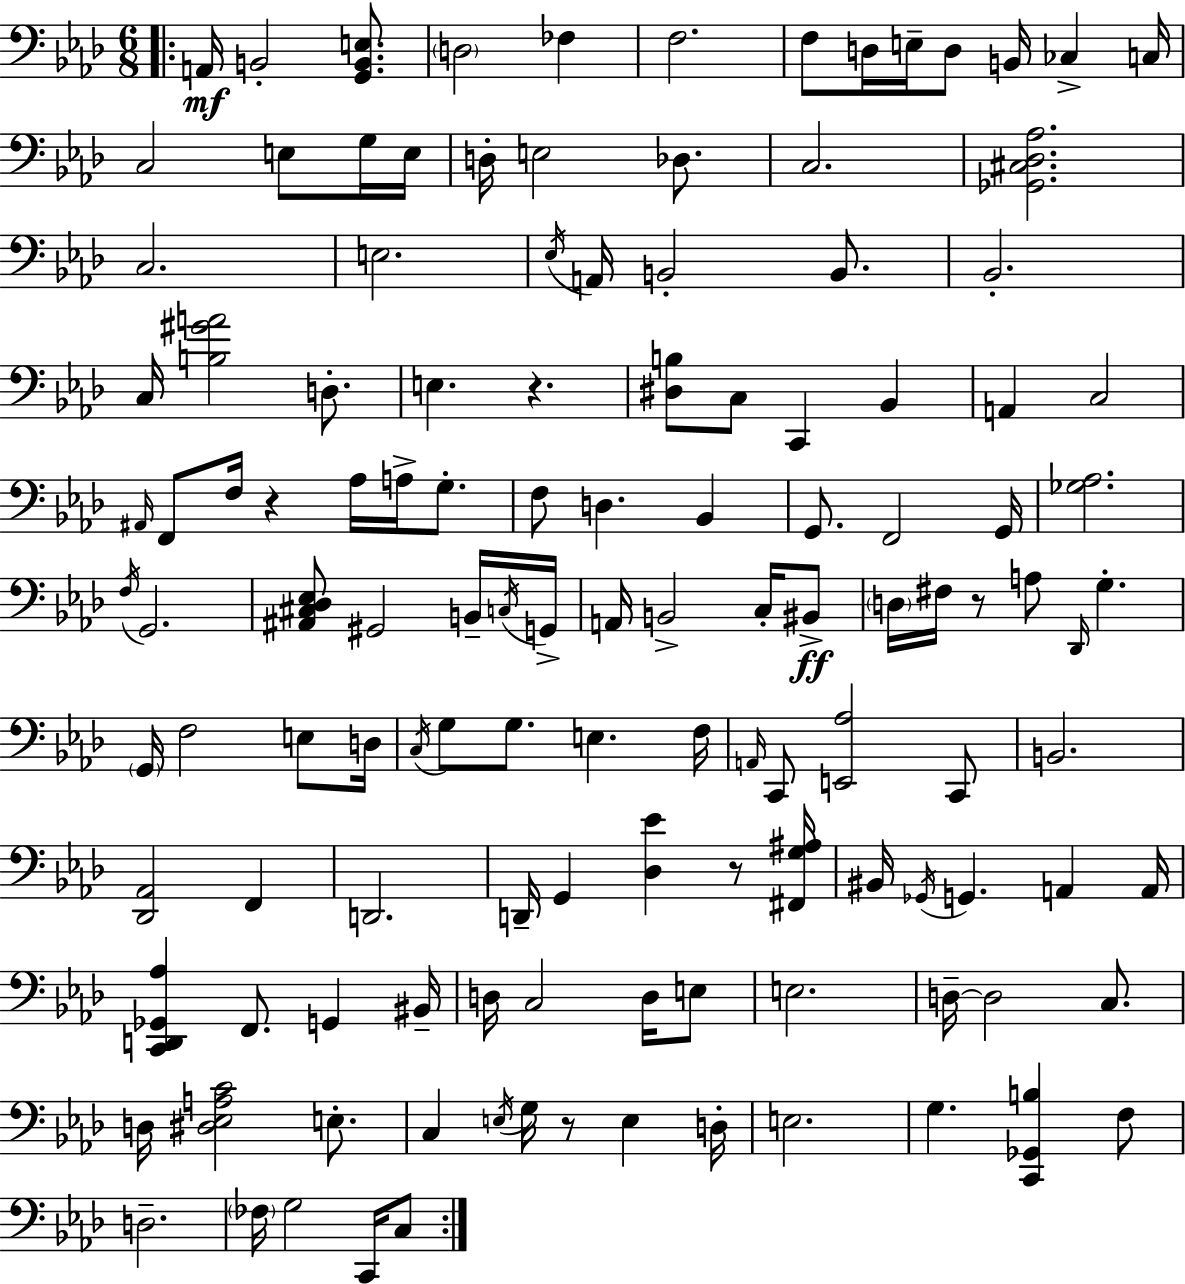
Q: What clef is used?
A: bass